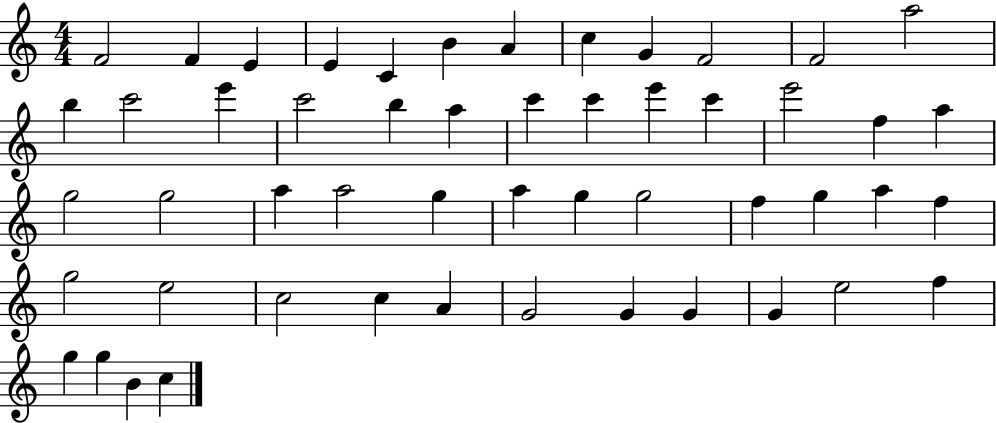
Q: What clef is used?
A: treble